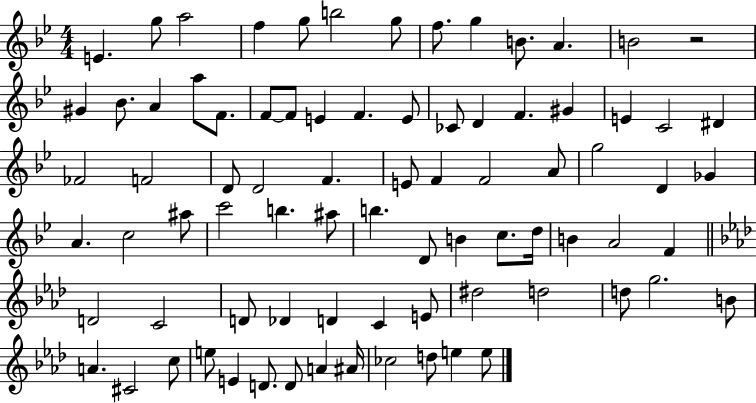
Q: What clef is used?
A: treble